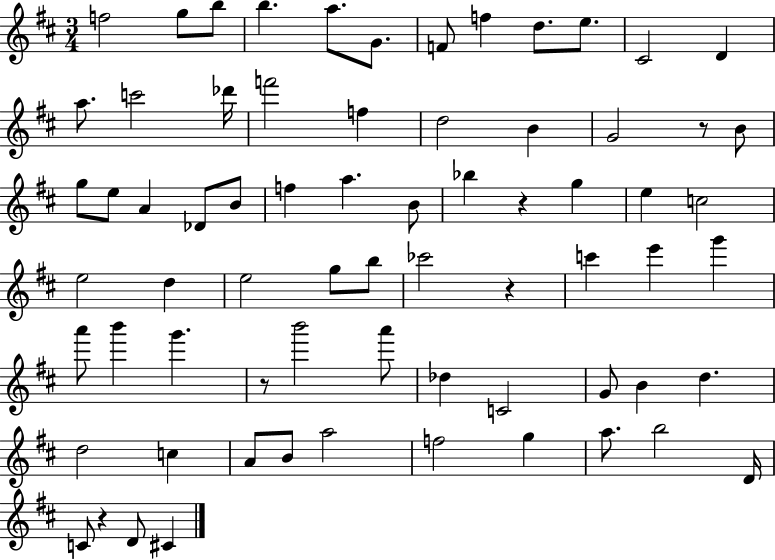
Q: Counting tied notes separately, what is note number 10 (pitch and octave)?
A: E5